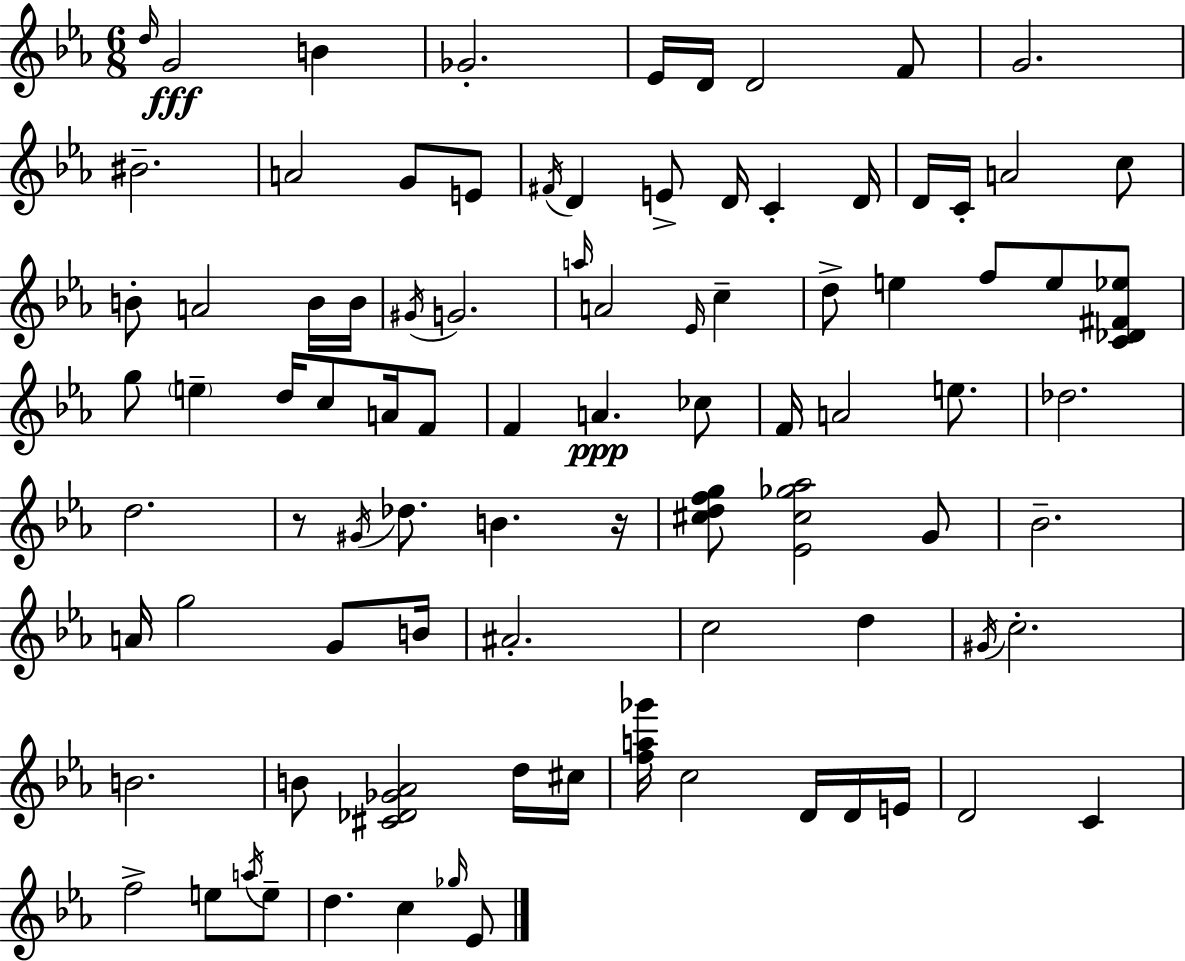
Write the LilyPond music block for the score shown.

{
  \clef treble
  \numericTimeSignature
  \time 6/8
  \key c \minor
  \grace { d''16 }\fff g'2 b'4 | ges'2.-. | ees'16 d'16 d'2 f'8 | g'2. | \break bis'2.-- | a'2 g'8 e'8 | \acciaccatura { fis'16 } d'4 e'8-> d'16 c'4-. d'16 | d'16 c'16-. a'2 c''8 | \break b'8-. a'2 b'16 b'16 | \acciaccatura { gis'16 } g'2. | \grace { a''16 } a'2 \grace { ees'16 } c''4-- | d''8-> e''4 f''8 e''8 <c' des' fis' ees''>8 | \break g''8 \parenthesize e''4-- d''16 c''8 a'16 f'8 | f'4 a'4.\ppp ces''8 | f'16 a'2 e''8. | des''2. | \break d''2. | r8 \acciaccatura { gis'16 } des''8. b'4. r16 | <cis'' d'' f'' g''>8 <ees' cis'' ges'' aes''>2 g'8 | bes'2.-- | \break a'16 g''2 g'8 b'16 | ais'2.-. | c''2 d''4 | \acciaccatura { gis'16 } c''2.-. | \break b'2. | b'8 <cis' des' ges' aes'>2 d''16 cis''16 | <f'' a'' ges'''>16 c''2 d'16 d'16 e'16 | d'2 c'4 | \break f''2-> e''8 \acciaccatura { a''16 } e''8-- | d''4. c''4 \grace { ges''16 } ees'8 | \bar "|."
}